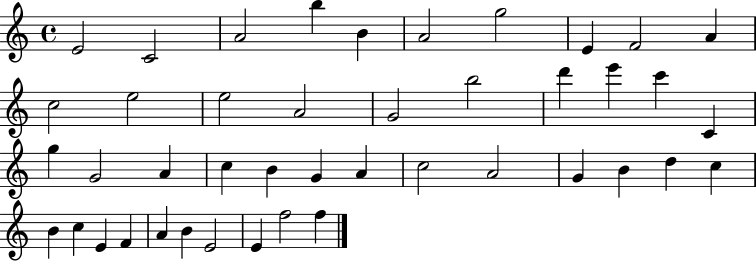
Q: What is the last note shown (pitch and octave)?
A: F5